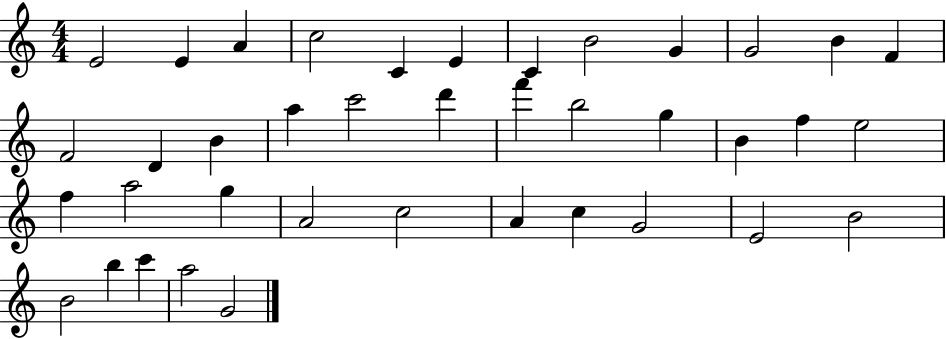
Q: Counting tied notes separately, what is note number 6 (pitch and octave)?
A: E4